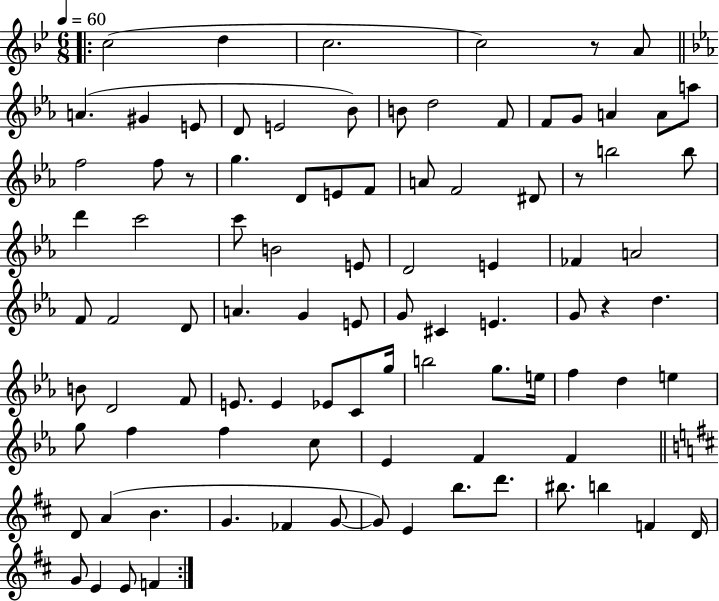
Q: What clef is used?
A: treble